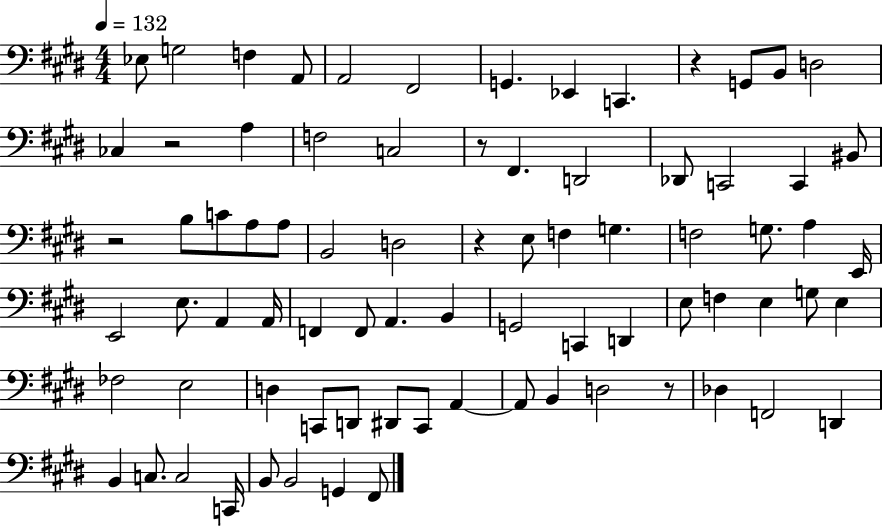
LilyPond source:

{
  \clef bass
  \numericTimeSignature
  \time 4/4
  \key e \major
  \tempo 4 = 132
  ees8 g2 f4 a,8 | a,2 fis,2 | g,4. ees,4 c,4. | r4 g,8 b,8 d2 | \break ces4 r2 a4 | f2 c2 | r8 fis,4. d,2 | des,8 c,2 c,4 bis,8 | \break r2 b8 c'8 a8 a8 | b,2 d2 | r4 e8 f4 g4. | f2 g8. a4 e,16 | \break e,2 e8. a,4 a,16 | f,4 f,8 a,4. b,4 | g,2 c,4 d,4 | e8 f4 e4 g8 e4 | \break fes2 e2 | d4 c,8 d,8 dis,8 c,8 a,4~ | a,8 b,4 d2 r8 | des4 f,2 d,4 | \break b,4 c8. c2 c,16 | b,8 b,2 g,4 fis,8 | \bar "|."
}